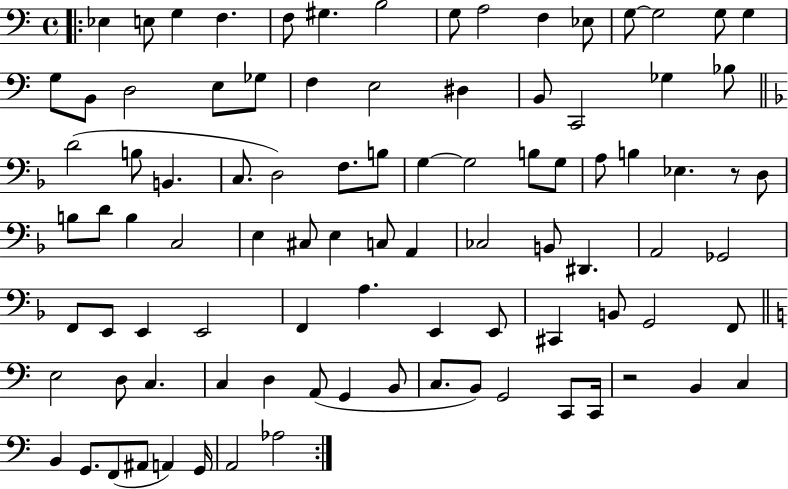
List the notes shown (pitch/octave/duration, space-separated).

Eb3/q E3/e G3/q F3/q. F3/e G#3/q. B3/h G3/e A3/h F3/q Eb3/e G3/e G3/h G3/e G3/q G3/e B2/e D3/h E3/e Gb3/e F3/q E3/h D#3/q B2/e C2/h Gb3/q Bb3/e D4/h B3/e B2/q. C3/e. D3/h F3/e. B3/e G3/q G3/h B3/e G3/e A3/e B3/q Eb3/q. R/e D3/e B3/e D4/e B3/q C3/h E3/q C#3/e E3/q C3/e A2/q Cb3/h B2/e D#2/q. A2/h Gb2/h F2/e E2/e E2/q E2/h F2/q A3/q. E2/q E2/e C#2/q B2/e G2/h F2/e E3/h D3/e C3/q. C3/q D3/q A2/e G2/q B2/e C3/e. B2/e G2/h C2/e C2/s R/h B2/q C3/q B2/q G2/e. F2/e A#2/e A2/q G2/s A2/h Ab3/h